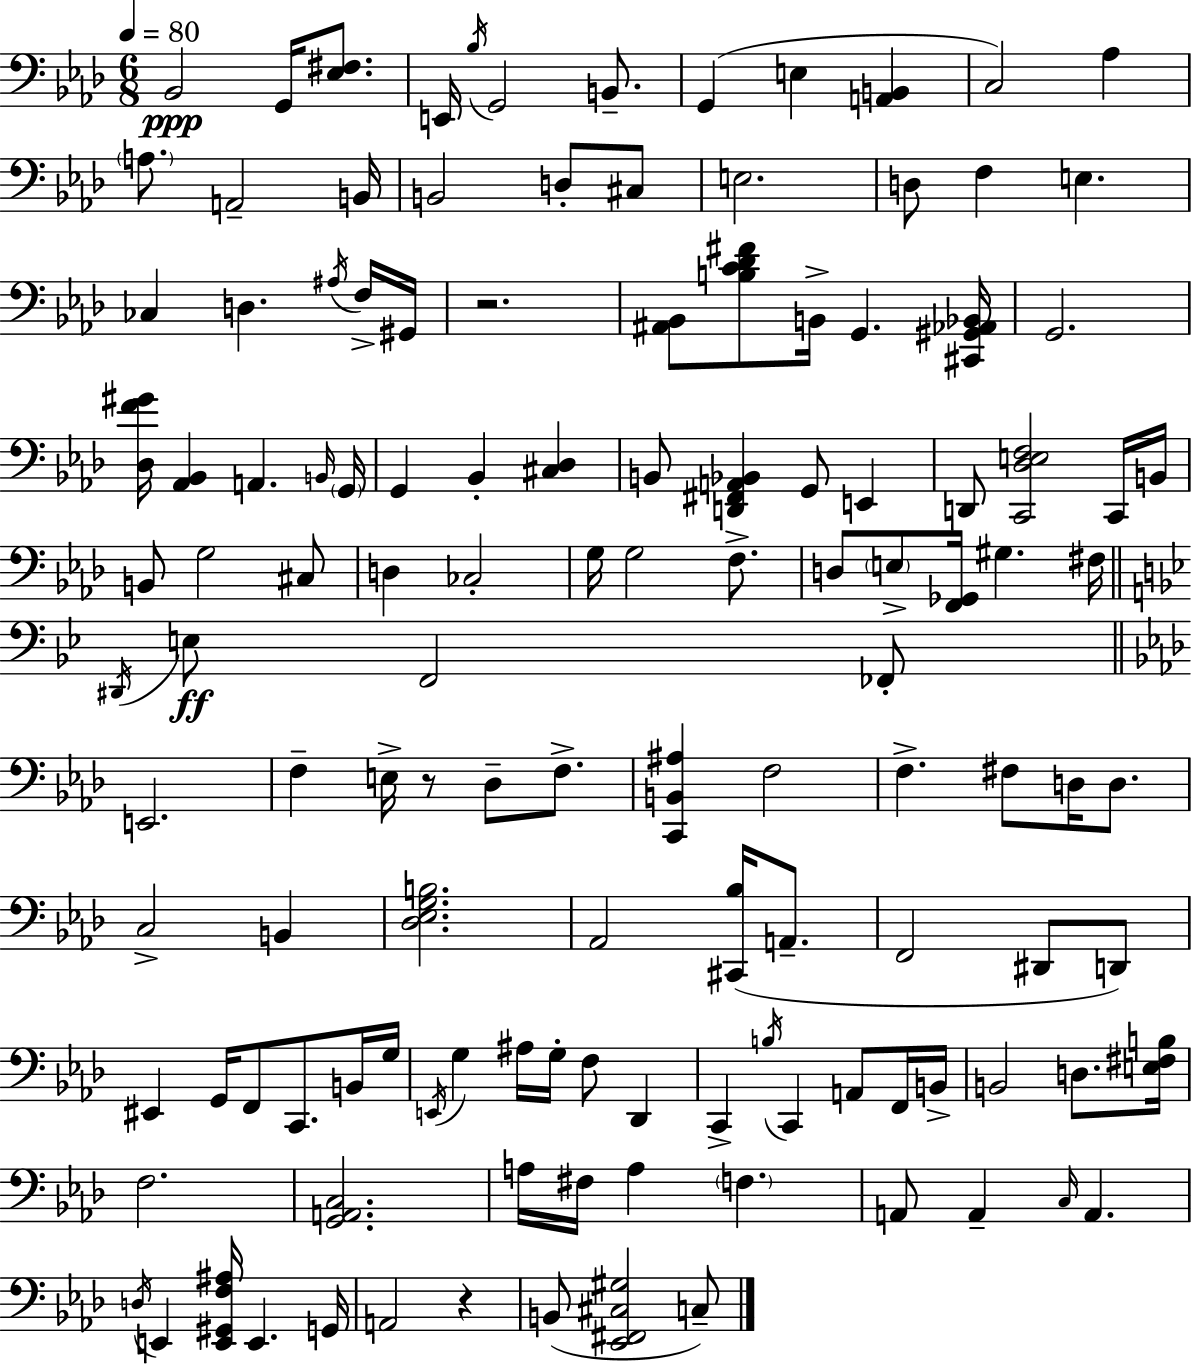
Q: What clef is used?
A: bass